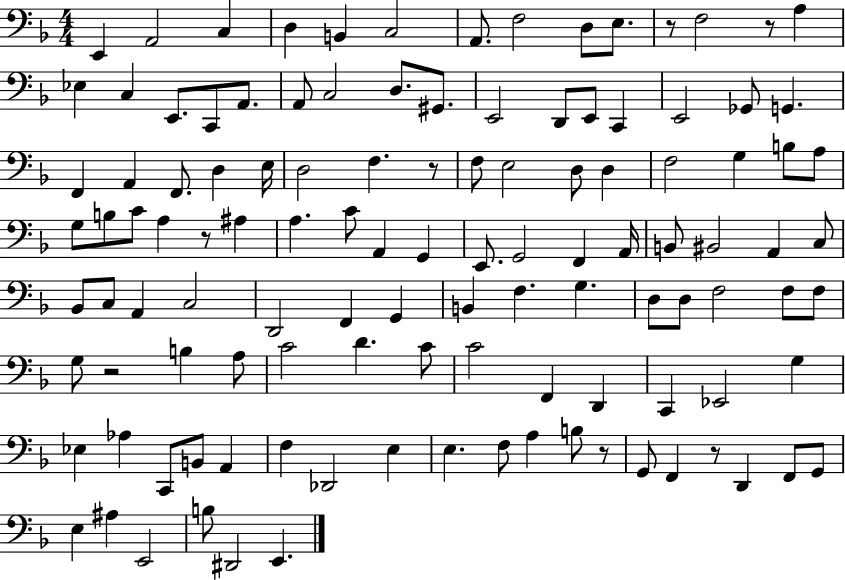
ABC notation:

X:1
T:
M:4/4
L:1/8
K:F clef=bass
E,,2 A,,4 C,2 | D,2 =B,,2 C,4 | A,,3/2 F,4 D, E,3/2 | z F,4 z A,2 |
_E,2 C,2 =E,,3/2 C,, A,,3/2 | A,, C,4 D,3/2 ^G,,3/2 | E,,4 D,, E,, C,,2 | E,,4 _G,, =G,,3 |
F,,2 A,,2 F,,3/2 D,2 E,/2 | D,4 F,3 z | F, E,4 D, D,2 | F,4 G,2 =B, A, |
G, =B, C A,2 z ^A,2 | A,3 C A,,2 G,,2 | E,,3/2 G,,4 F,,2 A,,/2 | =B,, ^B,,4 A,,2 C, |
B,, C, A,,2 C,4 | D,,4 F,,2 G,,2 | =B,,2 F,3 G,3 | D, D, F,4 F, F, |
G, z4 =B,2 A, | C4 D3 C | C4 F,,2 D,,2 | C,,2 _E,,4 G,2 |
_E,2 _A,2 C,, =B,, =A,,2 | F,2 _D,,4 E,2 | E,3 F, A,2 =B, z | G,, F,,2 z D,,2 F,, G,, |
E,2 ^A,2 E,,4 | =B, ^D,,4 E,,3 |]